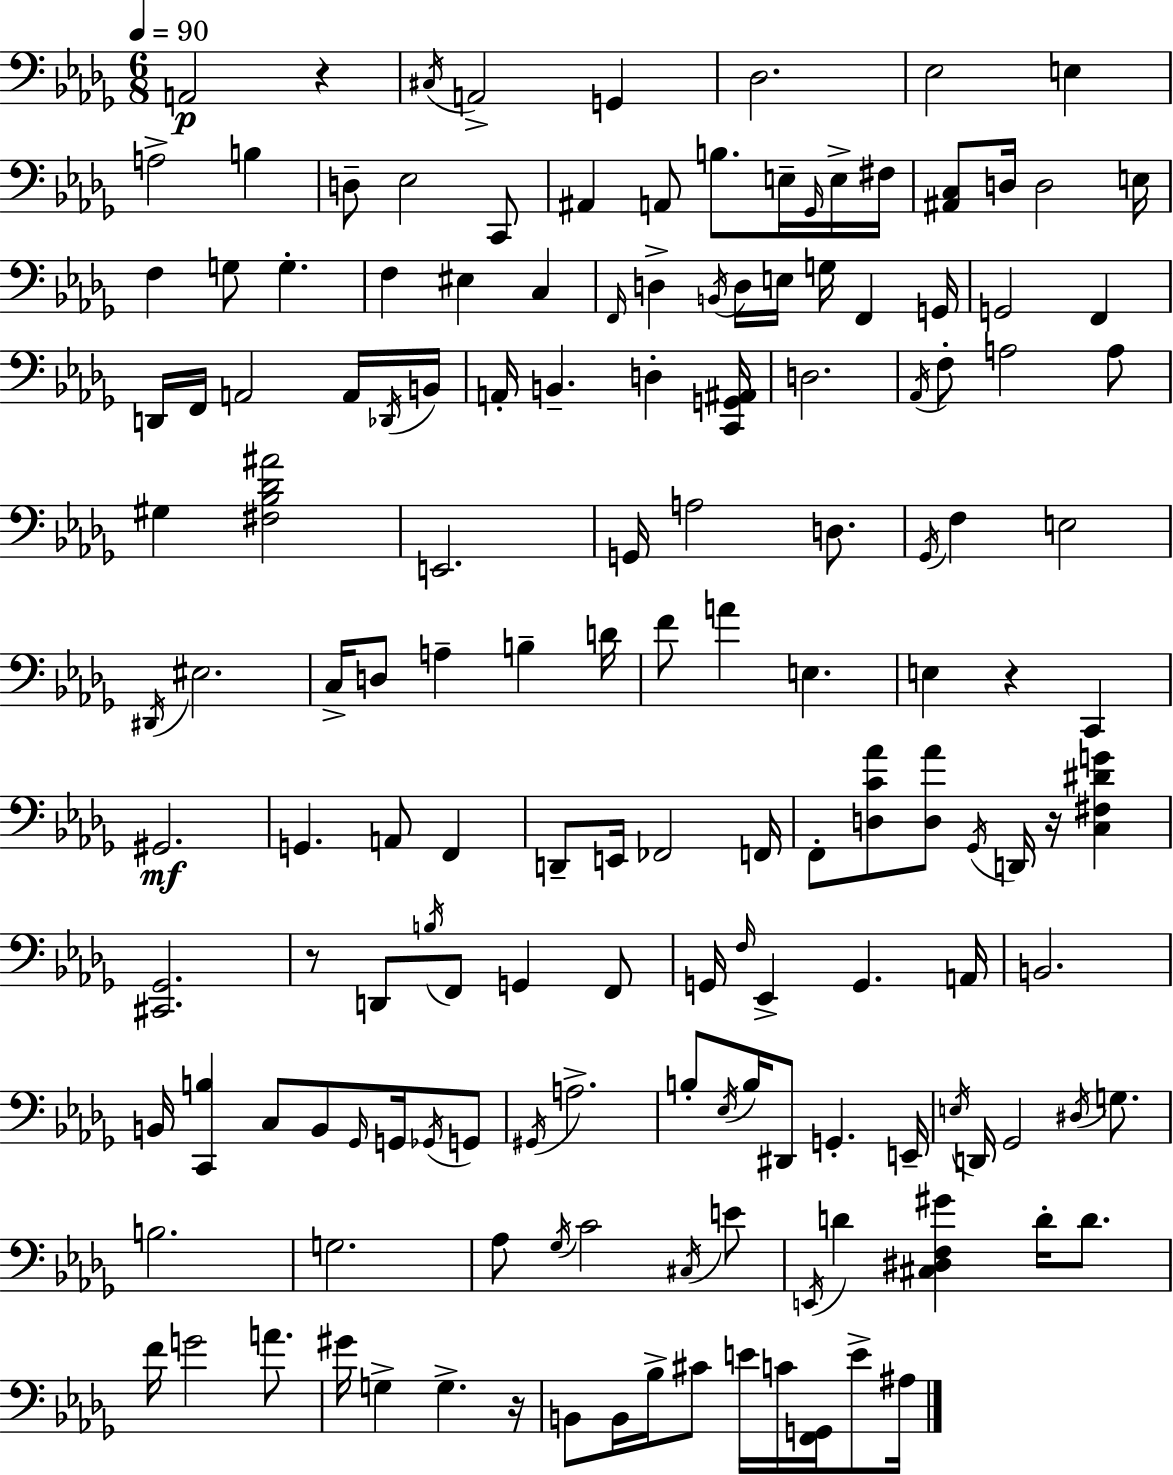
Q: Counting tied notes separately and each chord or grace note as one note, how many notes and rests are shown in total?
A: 154